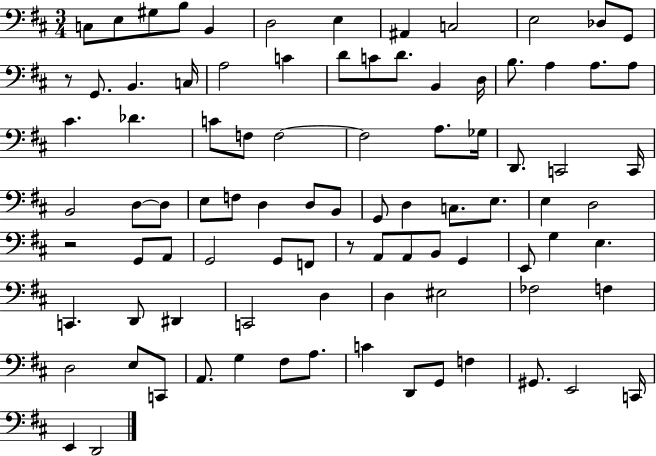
{
  \clef bass
  \numericTimeSignature
  \time 3/4
  \key d \major
  c8 e8 gis8 b8 b,4 | d2 e4 | ais,4 c2 | e2 des8 g,8 | \break r8 g,8. b,4. c16 | a2 c'4 | d'8 c'8 d'8. b,4 d16 | b8. a4 a8. a8 | \break cis'4. des'4. | c'8 f8 f2~ | f2 a8. ges16 | d,8. c,2 c,16 | \break b,2 d8~ d8 | e8 f8 d4 d8 b,8 | g,8 d4 c8. e8. | e4 d2 | \break r2 g,8 a,8 | g,2 g,8 f,8 | r8 a,8 a,8 b,8 g,4 | e,8 g4 e4. | \break c,4. d,8 dis,4 | c,2 d4 | d4 eis2 | fes2 f4 | \break d2 e8 c,8 | a,8. g4 fis8 a8. | c'4 d,8 g,8 f4 | gis,8. e,2 c,16 | \break e,4 d,2 | \bar "|."
}